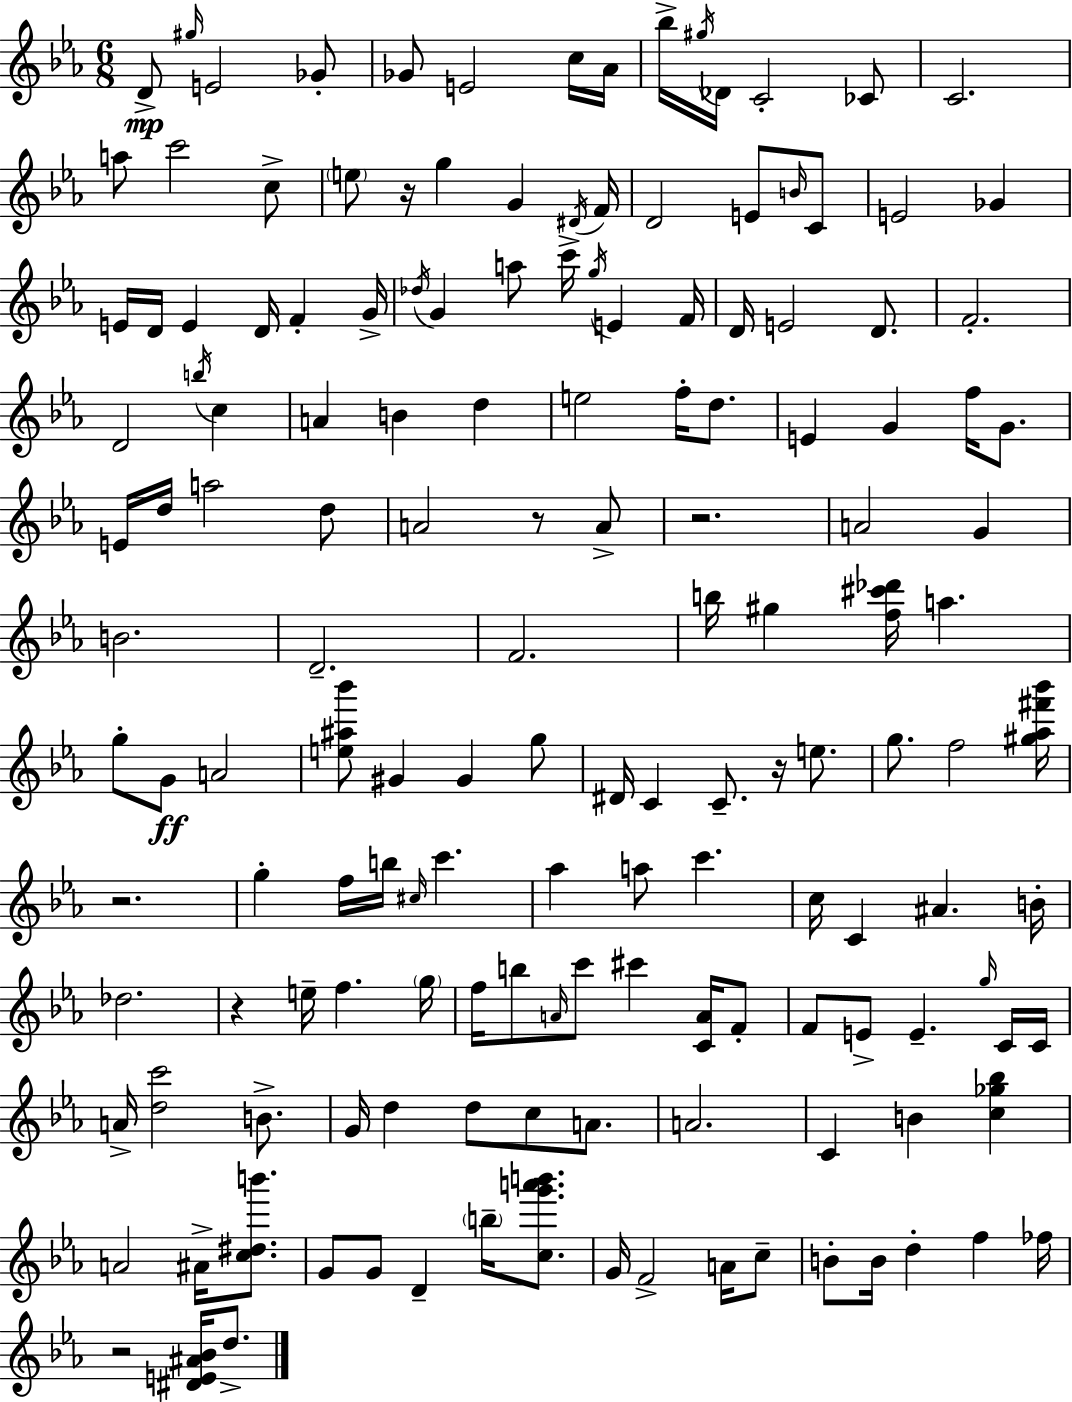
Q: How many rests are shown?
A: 7